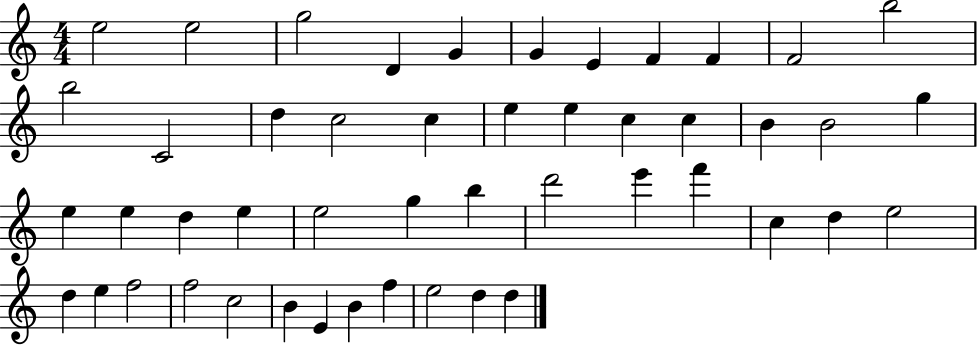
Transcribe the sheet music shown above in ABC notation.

X:1
T:
M:4/4
L:1/8
K:C
e4 e4 | g4 D2 G2 | G2 E2 F2 F2 | F4 b4 |
b4 C4 | d2 c4 c2 | e2 e2 c2 c2 | B2 B4 g2 |
e2 e2 d2 e2 | e4 g2 b2 | d'4 e'2 f'2 | c2 d2 e4 |
d2 e2 f4 | f4 c4 | B2 E2 B2 f2 | e4 d2 d2 |]